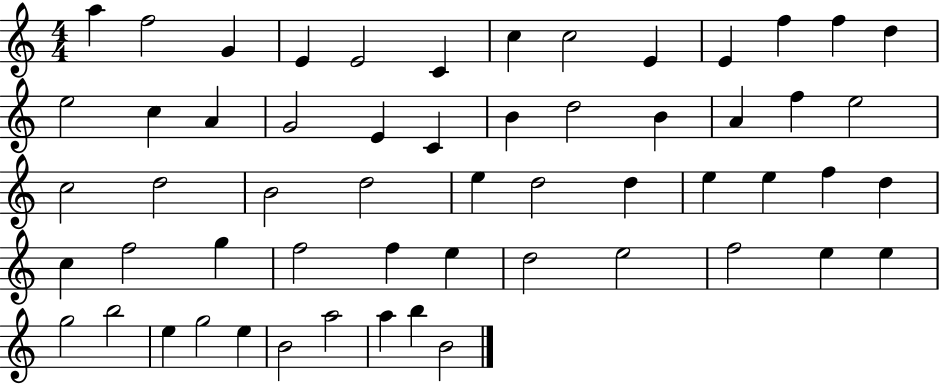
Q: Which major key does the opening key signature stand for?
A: C major